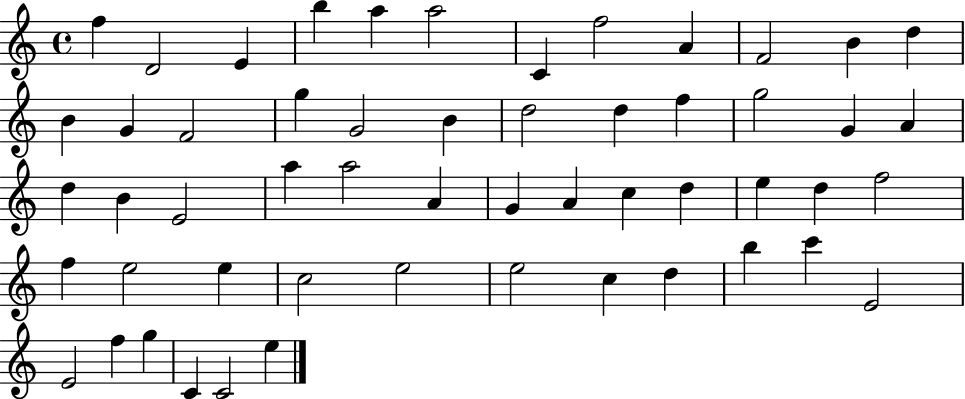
F5/q D4/h E4/q B5/q A5/q A5/h C4/q F5/h A4/q F4/h B4/q D5/q B4/q G4/q F4/h G5/q G4/h B4/q D5/h D5/q F5/q G5/h G4/q A4/q D5/q B4/q E4/h A5/q A5/h A4/q G4/q A4/q C5/q D5/q E5/q D5/q F5/h F5/q E5/h E5/q C5/h E5/h E5/h C5/q D5/q B5/q C6/q E4/h E4/h F5/q G5/q C4/q C4/h E5/q